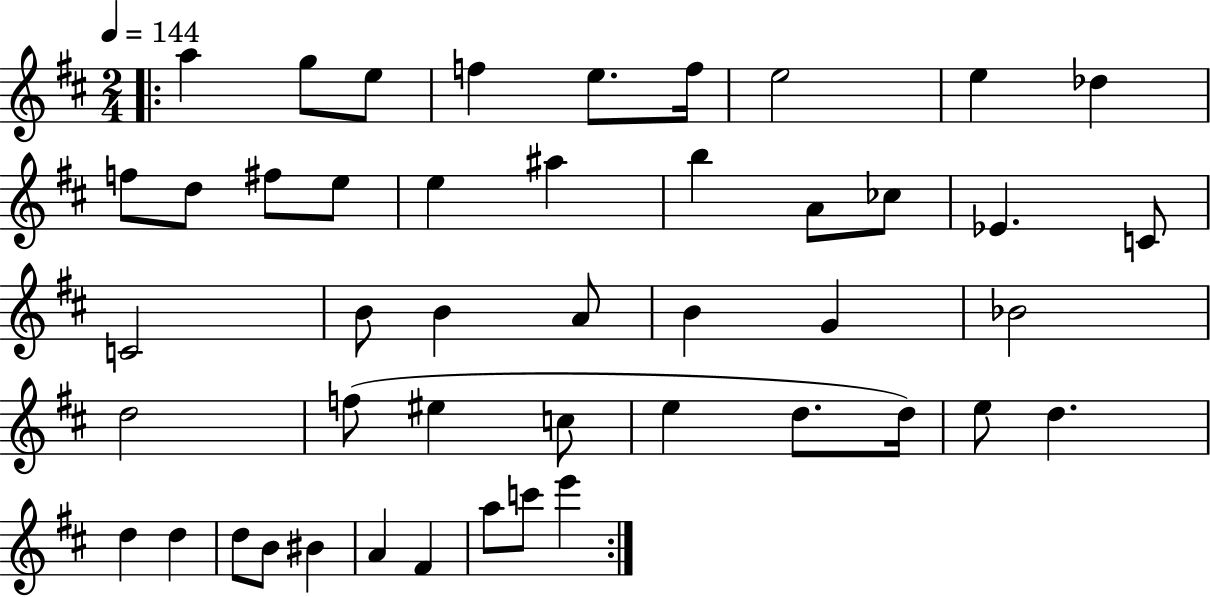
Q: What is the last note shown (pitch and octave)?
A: E6